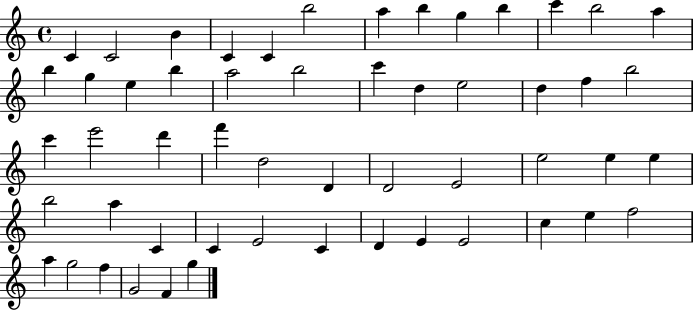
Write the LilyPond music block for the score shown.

{
  \clef treble
  \time 4/4
  \defaultTimeSignature
  \key c \major
  c'4 c'2 b'4 | c'4 c'4 b''2 | a''4 b''4 g''4 b''4 | c'''4 b''2 a''4 | \break b''4 g''4 e''4 b''4 | a''2 b''2 | c'''4 d''4 e''2 | d''4 f''4 b''2 | \break c'''4 e'''2 d'''4 | f'''4 d''2 d'4 | d'2 e'2 | e''2 e''4 e''4 | \break b''2 a''4 c'4 | c'4 e'2 c'4 | d'4 e'4 e'2 | c''4 e''4 f''2 | \break a''4 g''2 f''4 | g'2 f'4 g''4 | \bar "|."
}